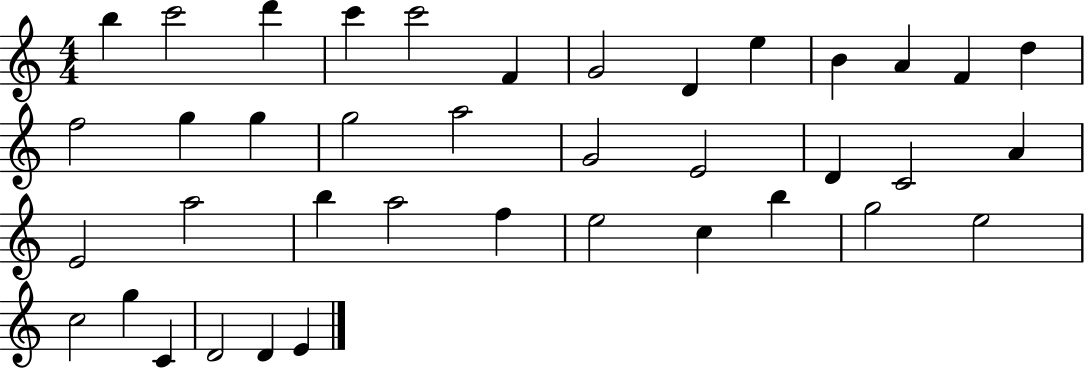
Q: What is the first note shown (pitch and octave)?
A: B5